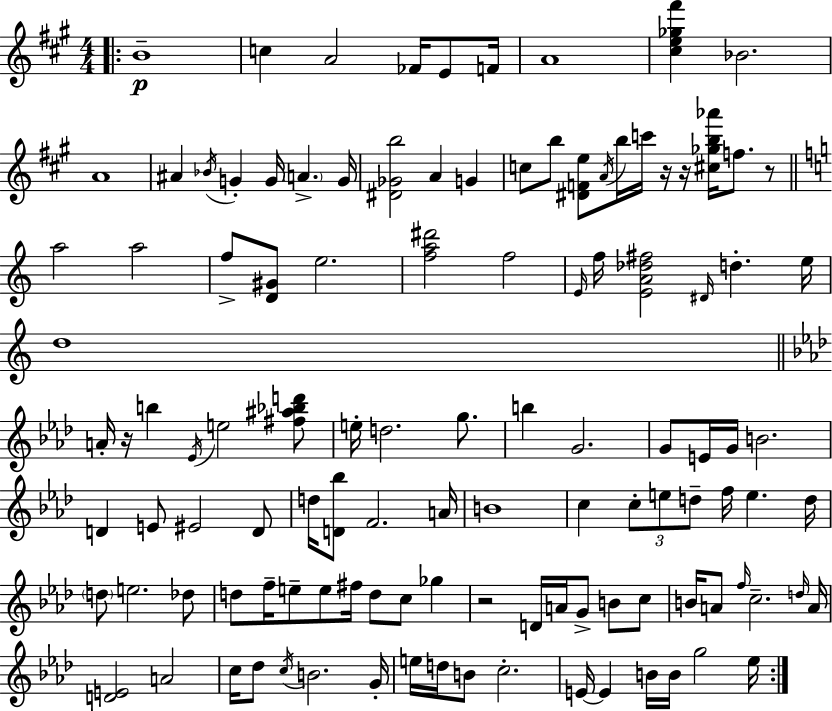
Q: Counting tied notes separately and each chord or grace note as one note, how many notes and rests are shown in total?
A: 115